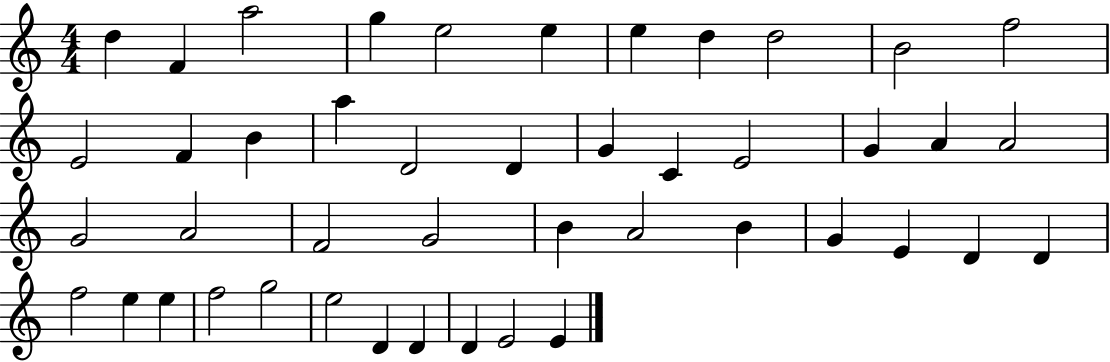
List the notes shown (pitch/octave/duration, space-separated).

D5/q F4/q A5/h G5/q E5/h E5/q E5/q D5/q D5/h B4/h F5/h E4/h F4/q B4/q A5/q D4/h D4/q G4/q C4/q E4/h G4/q A4/q A4/h G4/h A4/h F4/h G4/h B4/q A4/h B4/q G4/q E4/q D4/q D4/q F5/h E5/q E5/q F5/h G5/h E5/h D4/q D4/q D4/q E4/h E4/q